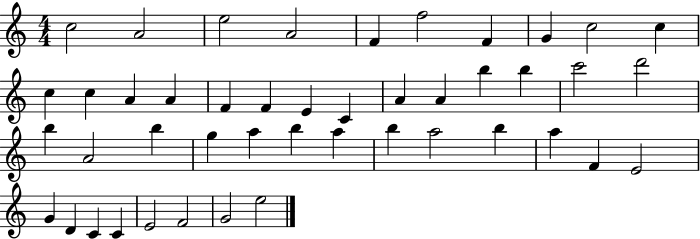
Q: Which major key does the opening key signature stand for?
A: C major